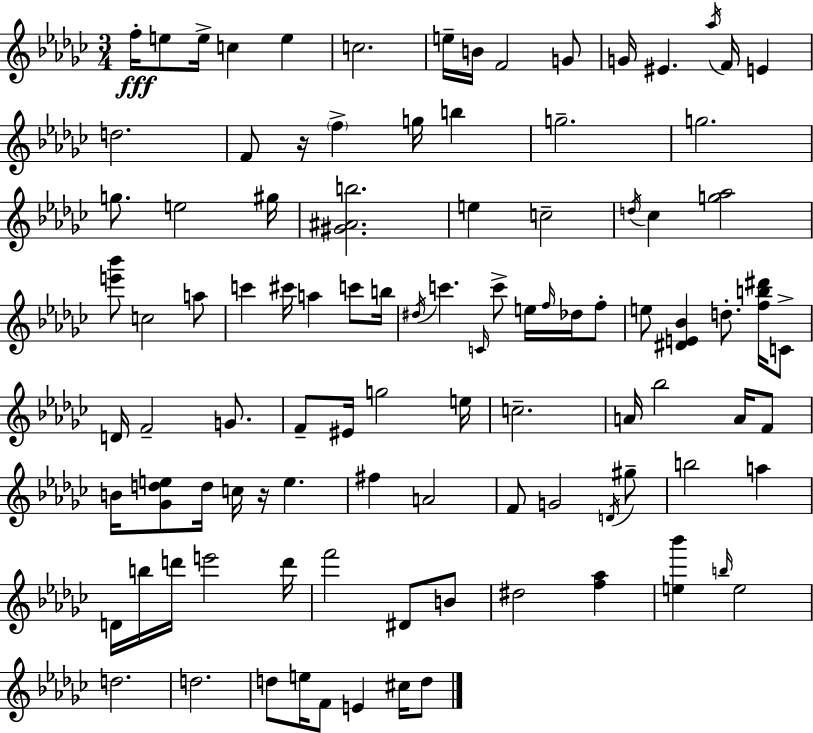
X:1
T:
M:3/4
L:1/8
K:Ebm
!fff!.f/2 =e !accent!=e/2 =c2 =e2 | =c6 | !tenuto!=e/2 =B/2 F4 =G | =G/2 ^E3 {/a/2} F/2 =E2 |
=d6 | F z/2 !accent!f2 =g/2 =b2 | !tenuto!=g6 | =g6 |
=g3/2 =e4 ^g/2 | [^G^A=b]6 | =e2 !tenuto!=c4 | {/=d/2} c2 [=ga]4 |
[=e'b'] =c4 =a | =c'2 ^c'/2 =a2 =c' =b/2 | {/^d/2} =c'3 {=C/2} !accent!=c' =e/2 {f/2} _d/2 .f | =e [^D=EB]2 .=d3/2 [f=b^d']/2 !accent!=C |
=D/2 !tenuto!F4 =G3/2 | !tenuto!F ^E/2 =g4 =e/2 | !tenuto!=c6 | =A/2 b4 =A/2 F |
=B/2 [G=d=e] =d/2 =c/2 z/2 =e3 | ^f2 =A4 | F =G4 {/=D/2} !tenuto!^g | =b4 =a2 |
=D/2 =b/2 =d'/2 =e'4 =d'/2 | f'4 ^D =B | ^d4 [fa]2 | [=eb']2 {=b/2} =e4 |
=d6 | =d6 | =d =e/2 F =E2 ^c/2 =d |]